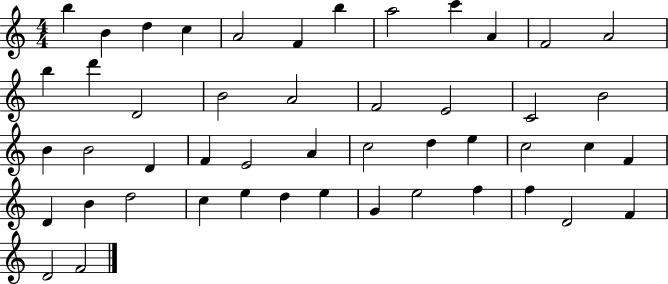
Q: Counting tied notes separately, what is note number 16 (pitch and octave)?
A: B4